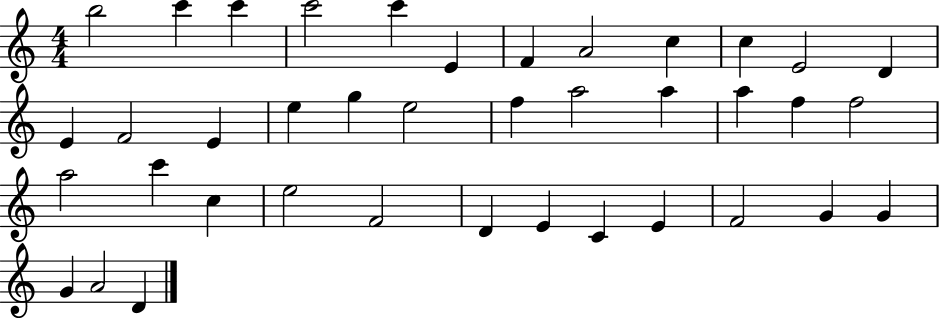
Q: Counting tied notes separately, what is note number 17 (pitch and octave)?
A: G5